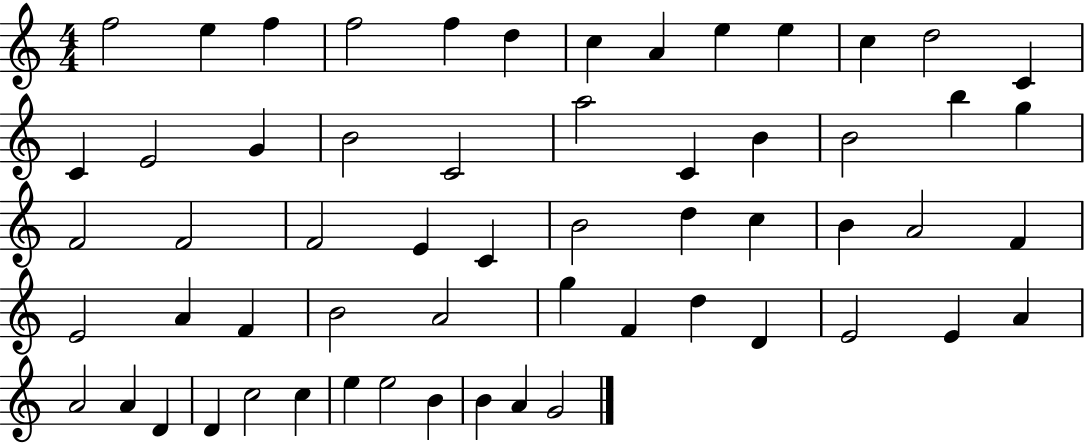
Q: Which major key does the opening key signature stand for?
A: C major